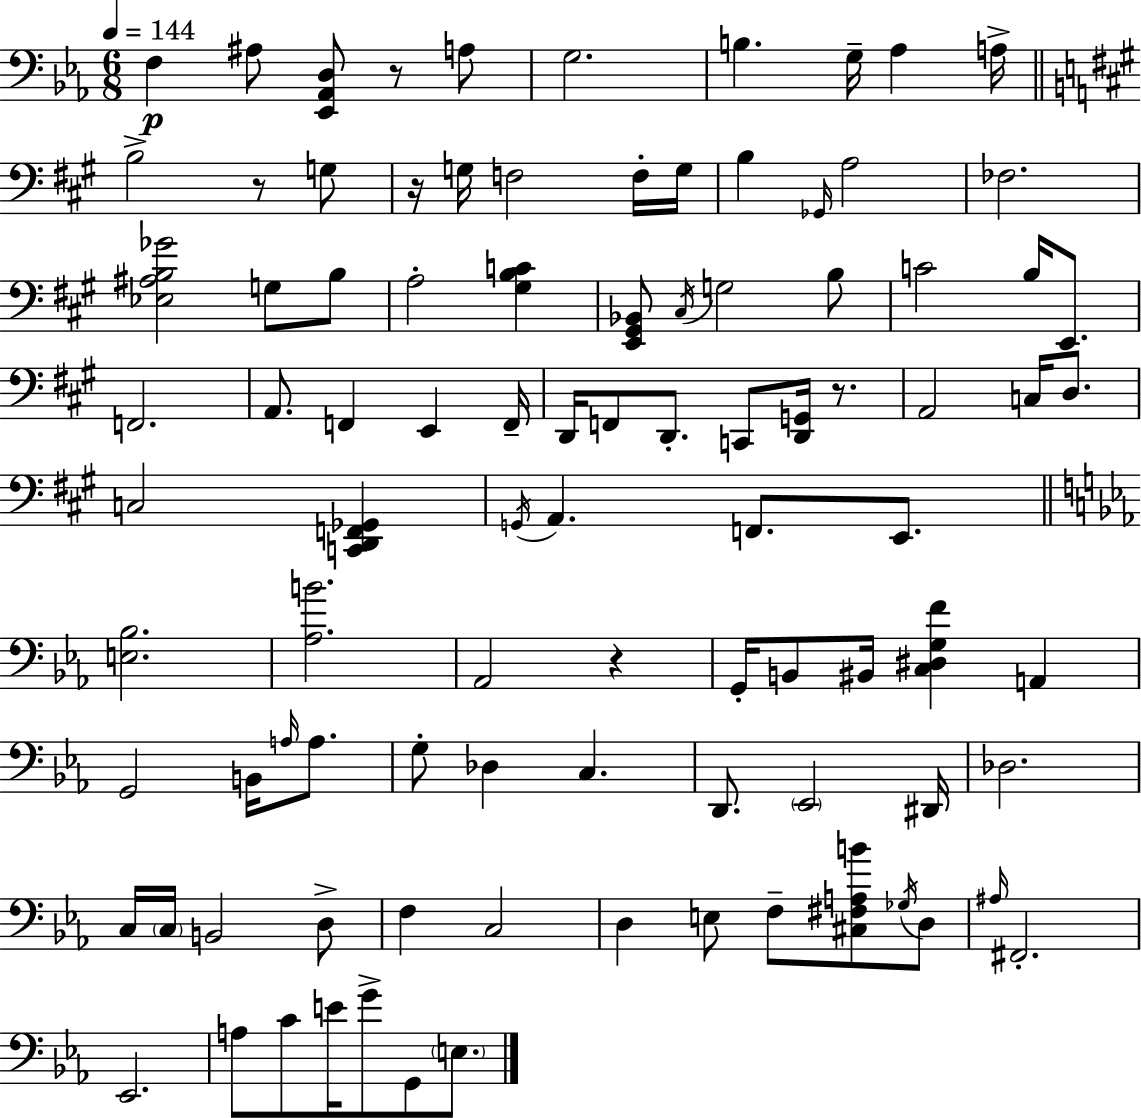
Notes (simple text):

F3/q A#3/e [Eb2,Ab2,D3]/e R/e A3/e G3/h. B3/q. G3/s Ab3/q A3/s B3/h R/e G3/e R/s G3/s F3/h F3/s G3/s B3/q {Gb2/s} A3/h Fb3/h. [Eb3,A#3,B3,Gb4]/h G3/e B3/e A3/h [G#3,B3,C4]/q [E2,G#2,Bb2]/e {C#3/s} G3/h B3/e C4/h B3/s E2/e. F2/h. A2/e. F2/q E2/q F2/s D2/s F2/e D2/e. C2/e [D2,G2]/s R/e. A2/h C3/s D3/e. C3/h [C2,D2,F2,Gb2]/q {G2/s} A2/q. F2/e. E2/e. [E3,Bb3]/h. [Ab3,B4]/h. Ab2/h R/q G2/s B2/e B#2/s [C3,D#3,G3,F4]/q A2/q G2/h B2/s {A3/s} A3/e. G3/e Db3/q C3/q. D2/e. Eb2/h D#2/s Db3/h. C3/s C3/s B2/h D3/e F3/q C3/h D3/q E3/e F3/e [C#3,F#3,A3,B4]/e {Gb3/s} D3/e {A#3/s} F#2/h. Eb2/h. A3/e C4/e E4/s G4/e G2/e E3/e.